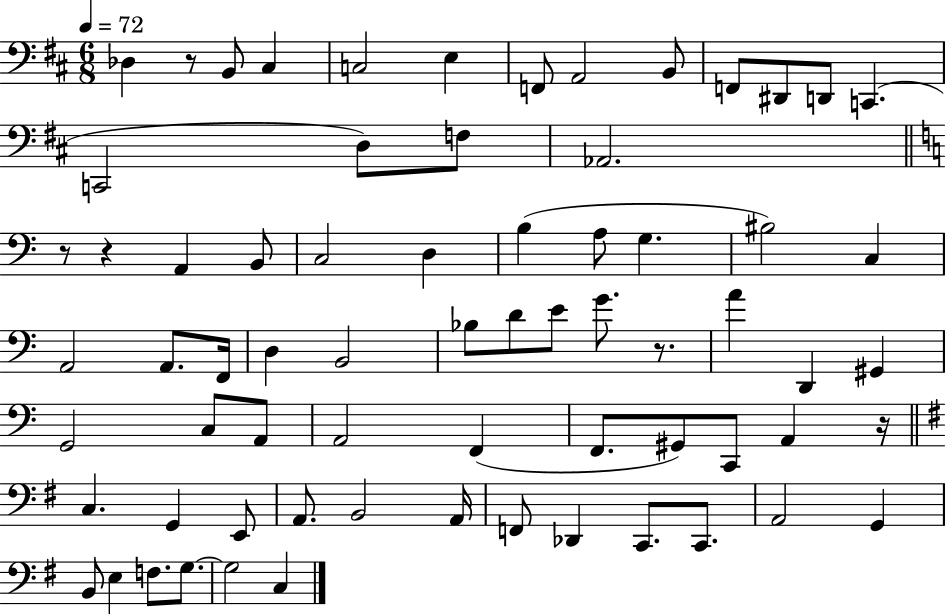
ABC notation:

X:1
T:
M:6/8
L:1/8
Q:1/4=72
K:D clef=bass
_D,2 z B,, C,2 | =C,4 E,2 | =F,, A,,4 B,, | =F,, ^D,, =D,, (=C,,3 |
=C,,4 D,) =F, | _A,,6 ||
K:Am clef=bass
z z2 A,,2 B,, | C,4 D,2 | (B,2 A, G,3 | ^B,4) C,2 |
A,,4 A,,3/2 F,,/2 | D,2 B,,4 | _B, D E G3/2 z3/2 | A2 D,,2 ^G,,2 |
G,,4 C, A,, | A,,4 (F,,2 | F,,3/2 ^G,,) C,, A,,2 z/2 ||
K:G clef=bass
C,3 G,,2 E,, | A,,3/2 B,,4 A,,/2 | =F,, _D,,2 C,,3/2 C,,3/2 | A,,4 G,,2 |
B,, E,2 =F,3/2 G,3/2- | G,4 C,2 |]